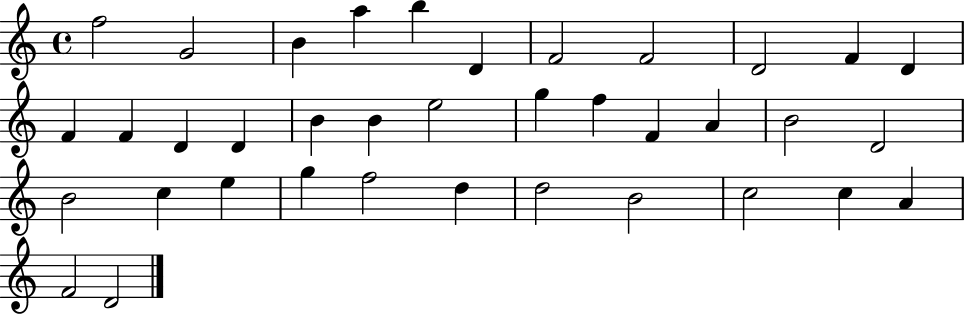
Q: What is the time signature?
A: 4/4